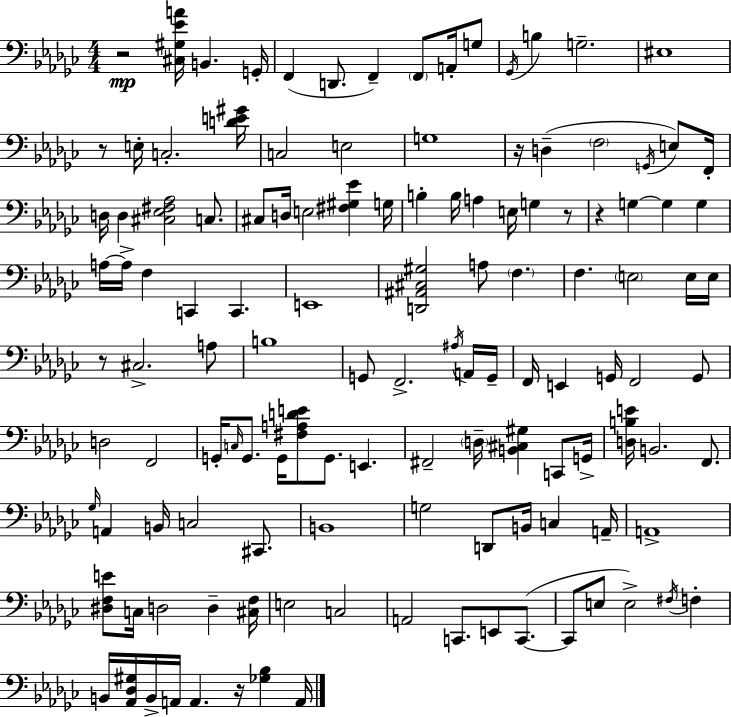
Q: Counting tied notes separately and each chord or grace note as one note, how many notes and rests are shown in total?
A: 126